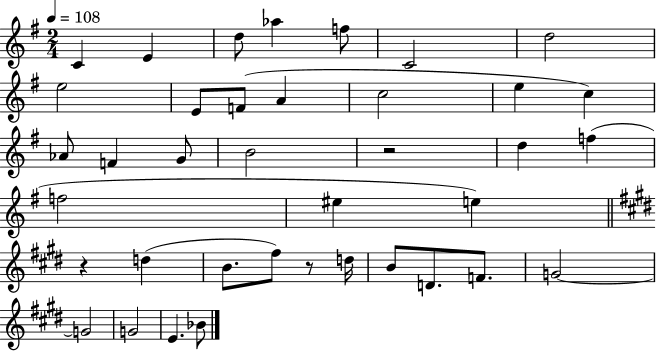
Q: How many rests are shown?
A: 3